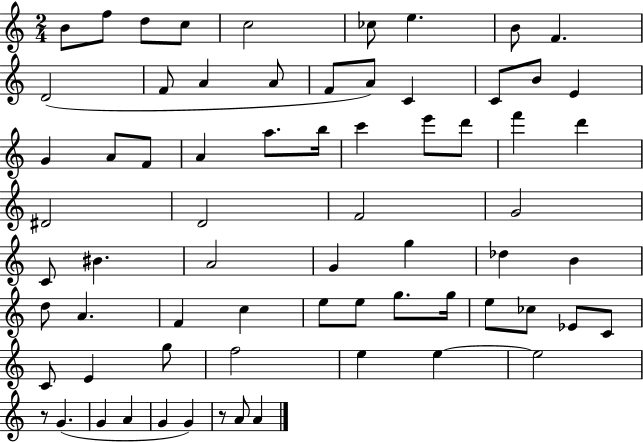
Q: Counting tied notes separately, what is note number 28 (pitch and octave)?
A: D6